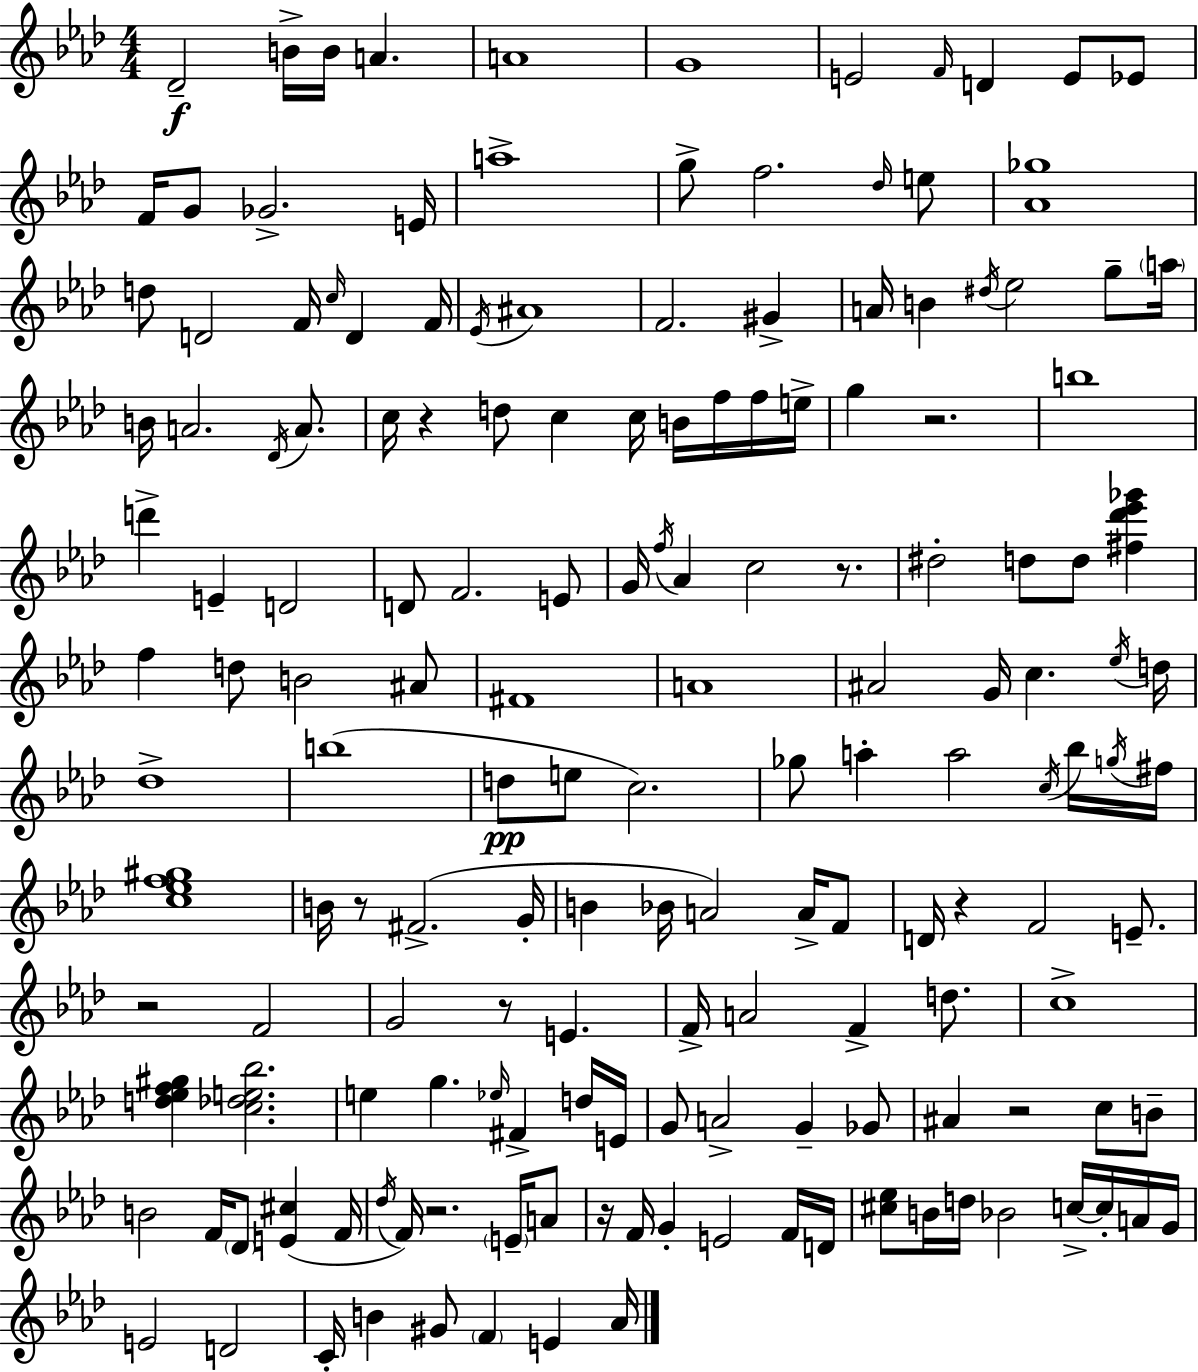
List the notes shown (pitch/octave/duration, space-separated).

Db4/h B4/s B4/s A4/q. A4/w G4/w E4/h {F4/s} D4/q E4/e Eb4/e F4/s G4/e Gb4/h. E4/s A5/w G5/e F5/h. {Db5/s} E5/e [Ab4,Gb5]/w D5/e D4/h F4/s {C5/s} D4/q F4/s {Eb4/s} A#4/w F4/h. G#4/q A4/s B4/q {D#5/s} Eb5/h G5/e A5/s B4/s A4/h. {Db4/s} A4/e. C5/s R/q D5/e C5/q C5/s B4/s F5/s F5/s E5/s G5/q R/h. B5/w D6/q E4/q D4/h D4/e F4/h. E4/e G4/s {F5/s} Ab4/q C5/h R/e. D#5/h D5/e D5/e [F#5,Db6,Eb6,Gb6]/q F5/q D5/e B4/h A#4/e F#4/w A4/w A#4/h G4/s C5/q. {Eb5/s} D5/s Db5/w B5/w D5/e E5/e C5/h. Gb5/e A5/q A5/h {C5/s} Bb5/s {G5/s} F#5/s [C5,Eb5,F5,G#5]/w B4/s R/e F#4/h. G4/s B4/q Bb4/s A4/h A4/s F4/e D4/s R/q F4/h E4/e. R/h F4/h G4/h R/e E4/q. F4/s A4/h F4/q D5/e. C5/w [D5,Eb5,F5,G#5]/q [C5,Db5,E5,Bb5]/h. E5/q G5/q. {Eb5/s} F#4/q D5/s E4/s G4/e A4/h G4/q Gb4/e A#4/q R/h C5/e B4/e B4/h F4/s Db4/e [E4,C#5]/q F4/s {Db5/s} F4/s R/h. E4/s A4/e R/s F4/s G4/q E4/h F4/s D4/s [C#5,Eb5]/e B4/s D5/s Bb4/h C5/s C5/s A4/s G4/s E4/h D4/h C4/s B4/q G#4/e F4/q E4/q Ab4/s